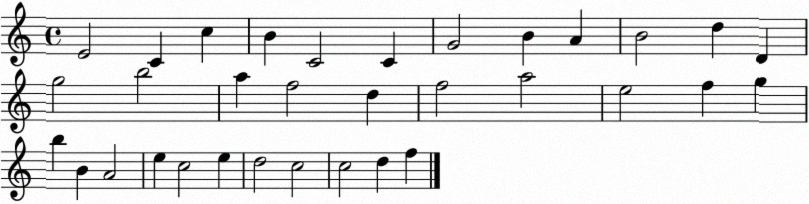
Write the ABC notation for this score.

X:1
T:
M:C
L:1/8
K:C
E4 C2 c2 | B2 C4 C2 | G4 B2 A2 | B4 d2 D2 |
g4 b4 | a2 f4 d2 | f4 a4 | e4 f2 g2 |
b2 B2 A4 | e2 c4 e2 | d4 c4 | c4 d2 f2 |]